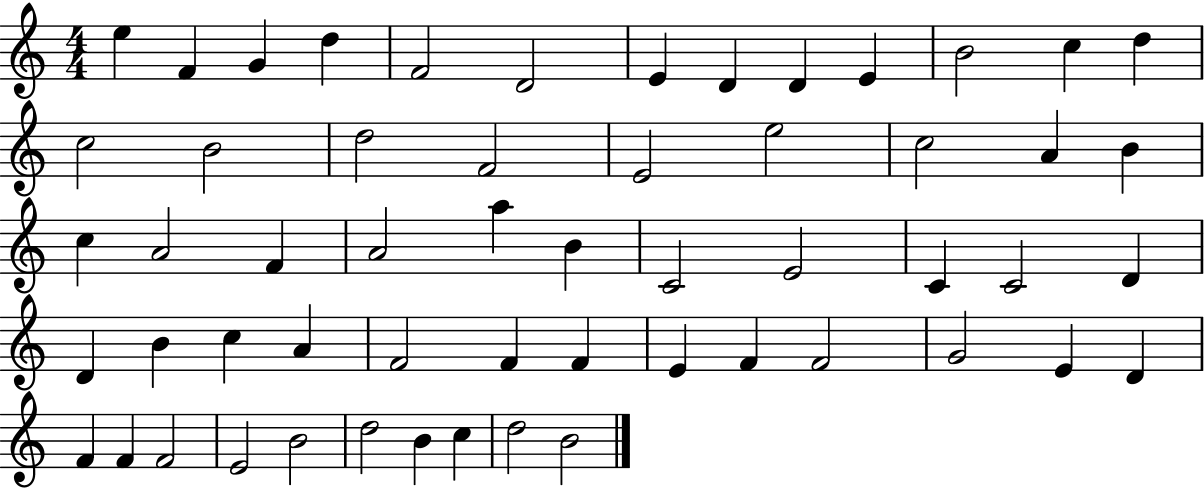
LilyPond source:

{
  \clef treble
  \numericTimeSignature
  \time 4/4
  \key c \major
  e''4 f'4 g'4 d''4 | f'2 d'2 | e'4 d'4 d'4 e'4 | b'2 c''4 d''4 | \break c''2 b'2 | d''2 f'2 | e'2 e''2 | c''2 a'4 b'4 | \break c''4 a'2 f'4 | a'2 a''4 b'4 | c'2 e'2 | c'4 c'2 d'4 | \break d'4 b'4 c''4 a'4 | f'2 f'4 f'4 | e'4 f'4 f'2 | g'2 e'4 d'4 | \break f'4 f'4 f'2 | e'2 b'2 | d''2 b'4 c''4 | d''2 b'2 | \break \bar "|."
}